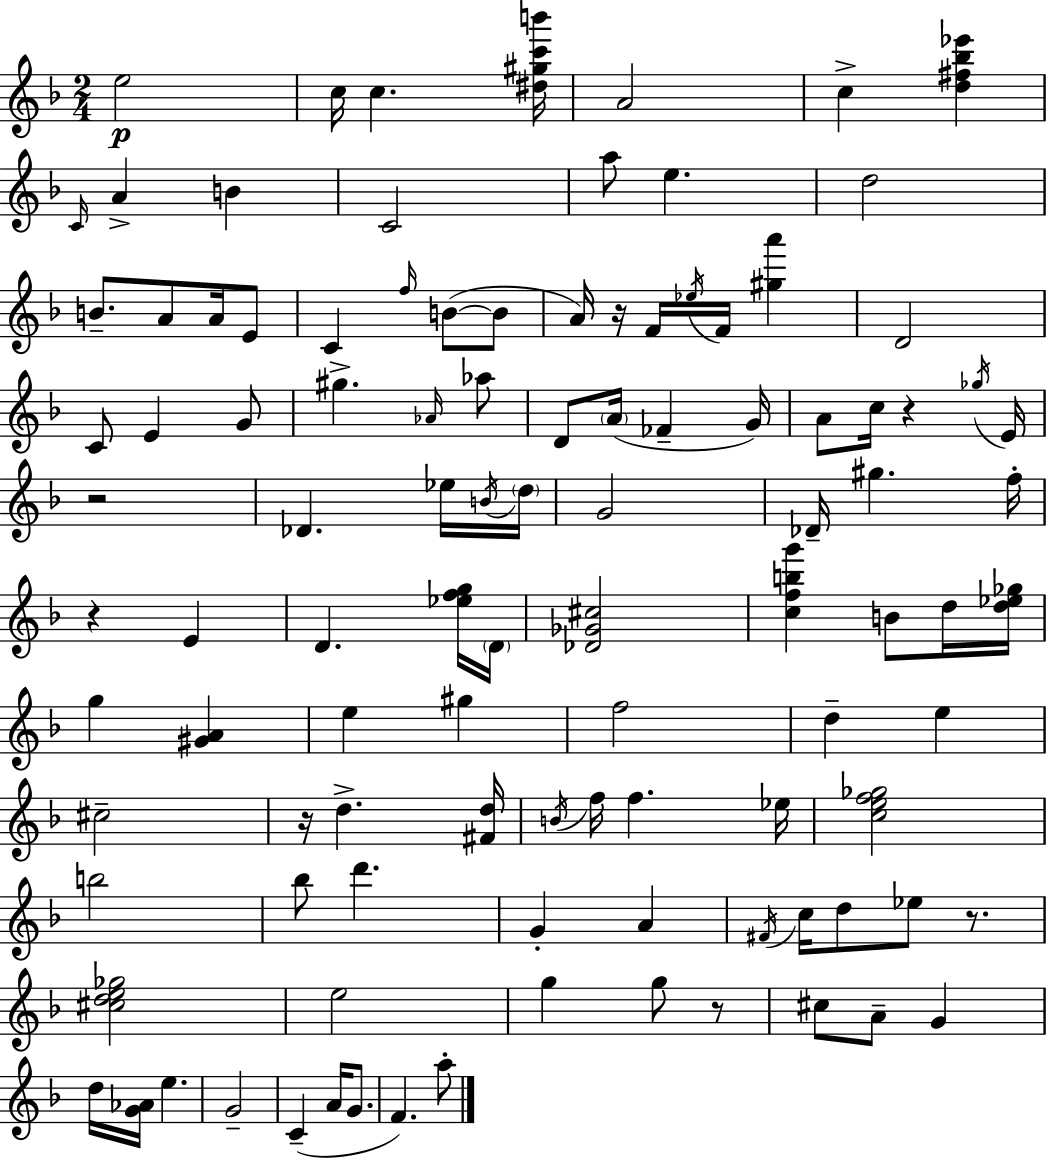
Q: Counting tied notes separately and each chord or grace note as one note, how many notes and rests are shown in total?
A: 106